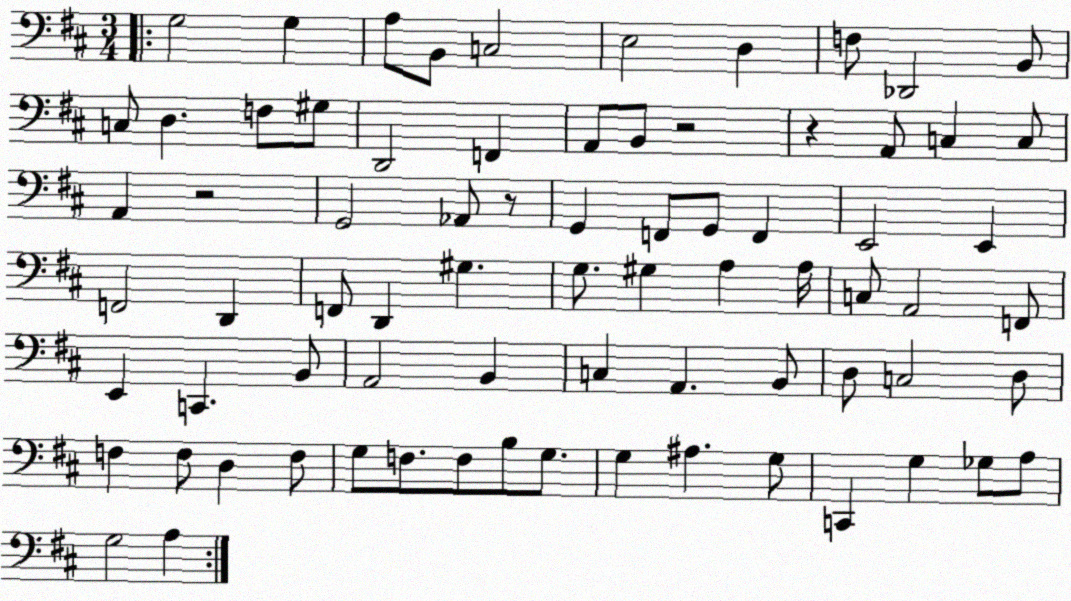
X:1
T:
M:3/4
L:1/8
K:D clef=bass
|: G,4 G,2 | A, B,, =C,4 | E,4 D,2 | =F, _D,,4 B,, |
=C, D,3 =F, ^G, | D,,4 =F,,2 | A,, B,, z4 | z2 A,, =C,2 =C, |
A,,2 z4 | G,,4 _A,, z | G,,2 =F,, G,, =F,,2 | E,,4 E,,2 |
=F,,4 D,,2 | =F,, D,,2 ^G,3 | G,3/2 ^G,2 A,2 A,/2 | =C, A,,4 =F,, |
E,,2 =C,,3 B,, | A,,4 B,,2 | =C,2 A,,3 B,, | D, =C,4 D, |
=F,2 =F, D,2 =F, | G, =F,3/2 =F, B, G,3/2 | G,2 ^A,3 G, | =C,,2 G,2 _G, A, |
G,4 A,2 :|